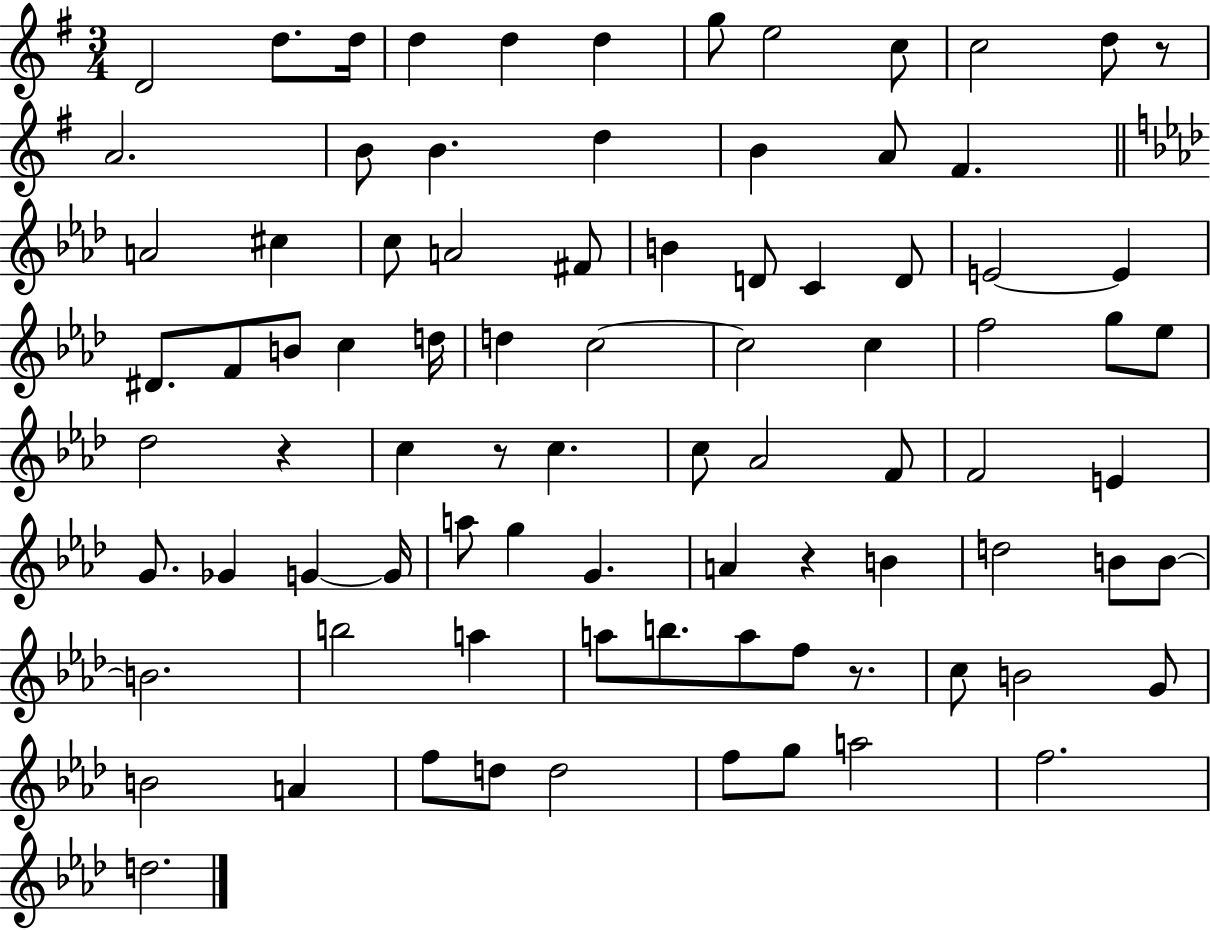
{
  \clef treble
  \numericTimeSignature
  \time 3/4
  \key g \major
  d'2 d''8. d''16 | d''4 d''4 d''4 | g''8 e''2 c''8 | c''2 d''8 r8 | \break a'2. | b'8 b'4. d''4 | b'4 a'8 fis'4. | \bar "||" \break \key aes \major a'2 cis''4 | c''8 a'2 fis'8 | b'4 d'8 c'4 d'8 | e'2~ e'4 | \break dis'8. f'8 b'8 c''4 d''16 | d''4 c''2~ | c''2 c''4 | f''2 g''8 ees''8 | \break des''2 r4 | c''4 r8 c''4. | c''8 aes'2 f'8 | f'2 e'4 | \break g'8. ges'4 g'4~ g'16 | a''8 g''4 g'4. | a'4 r4 b'4 | d''2 b'8 b'8~ | \break b'2. | b''2 a''4 | a''8 b''8. a''8 f''8 r8. | c''8 b'2 g'8 | \break b'2 a'4 | f''8 d''8 d''2 | f''8 g''8 a''2 | f''2. | \break d''2. | \bar "|."
}